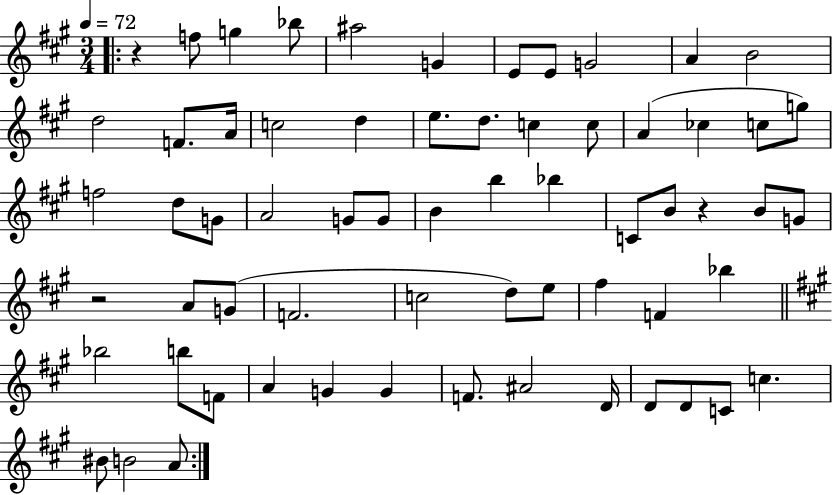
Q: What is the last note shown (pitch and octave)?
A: A4